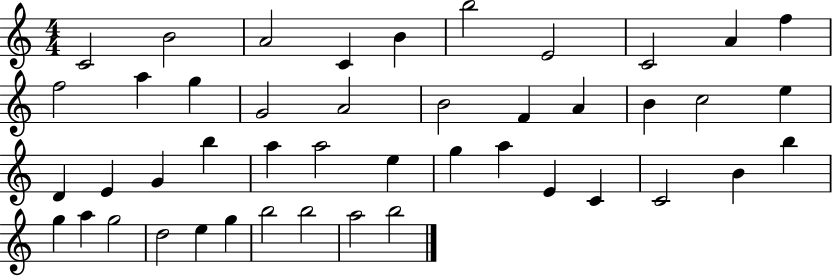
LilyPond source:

{
  \clef treble
  \numericTimeSignature
  \time 4/4
  \key c \major
  c'2 b'2 | a'2 c'4 b'4 | b''2 e'2 | c'2 a'4 f''4 | \break f''2 a''4 g''4 | g'2 a'2 | b'2 f'4 a'4 | b'4 c''2 e''4 | \break d'4 e'4 g'4 b''4 | a''4 a''2 e''4 | g''4 a''4 e'4 c'4 | c'2 b'4 b''4 | \break g''4 a''4 g''2 | d''2 e''4 g''4 | b''2 b''2 | a''2 b''2 | \break \bar "|."
}